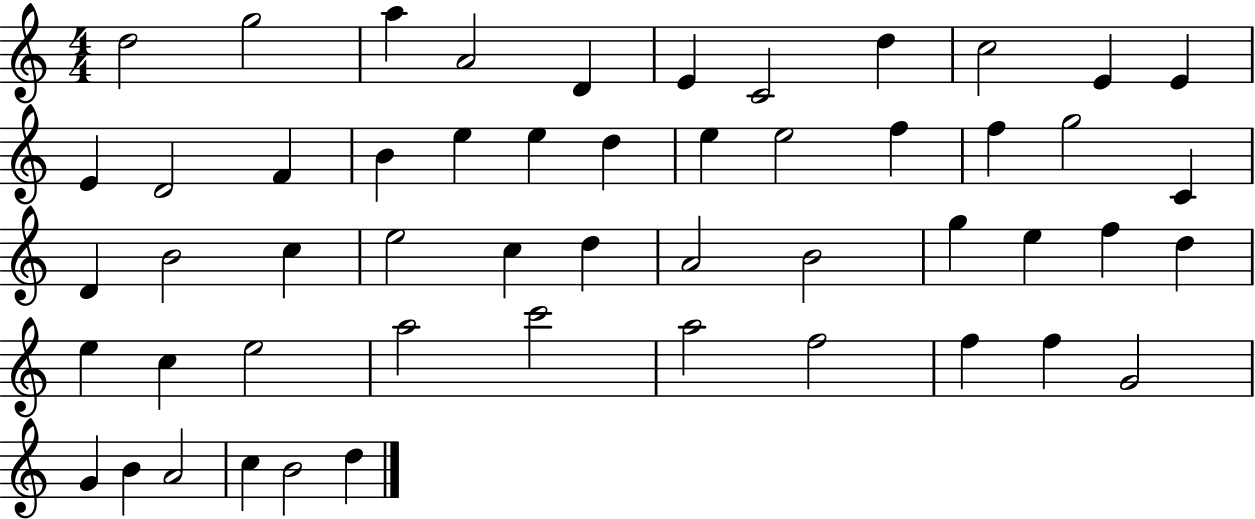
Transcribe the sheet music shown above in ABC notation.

X:1
T:
M:4/4
L:1/8
K:C
d4 g4 | a2 A4 D2 | E2 C4 d2 | c4 E2 E2 |
E2 D4 F2 | B2 e2 e2 d2 | e2 e4 f2 | f2 g4 C2 |
D2 B4 c2 | e4 c2 d2 | A4 B4 | g2 e2 f2 d2 |
e2 c2 e4 | a4 c'4 | a4 f4 | f2 f2 G4 |
G2 B2 A4 | c2 B4 d2 |]